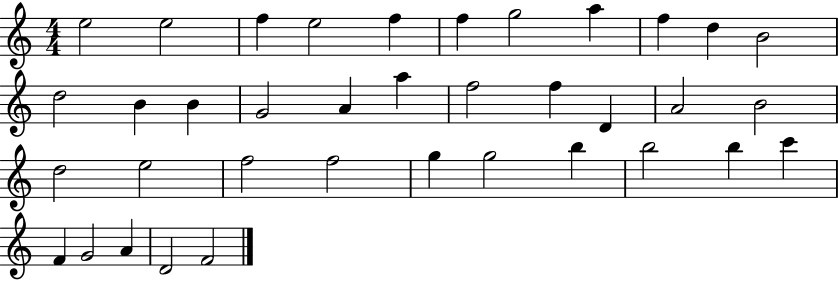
{
  \clef treble
  \numericTimeSignature
  \time 4/4
  \key c \major
  e''2 e''2 | f''4 e''2 f''4 | f''4 g''2 a''4 | f''4 d''4 b'2 | \break d''2 b'4 b'4 | g'2 a'4 a''4 | f''2 f''4 d'4 | a'2 b'2 | \break d''2 e''2 | f''2 f''2 | g''4 g''2 b''4 | b''2 b''4 c'''4 | \break f'4 g'2 a'4 | d'2 f'2 | \bar "|."
}